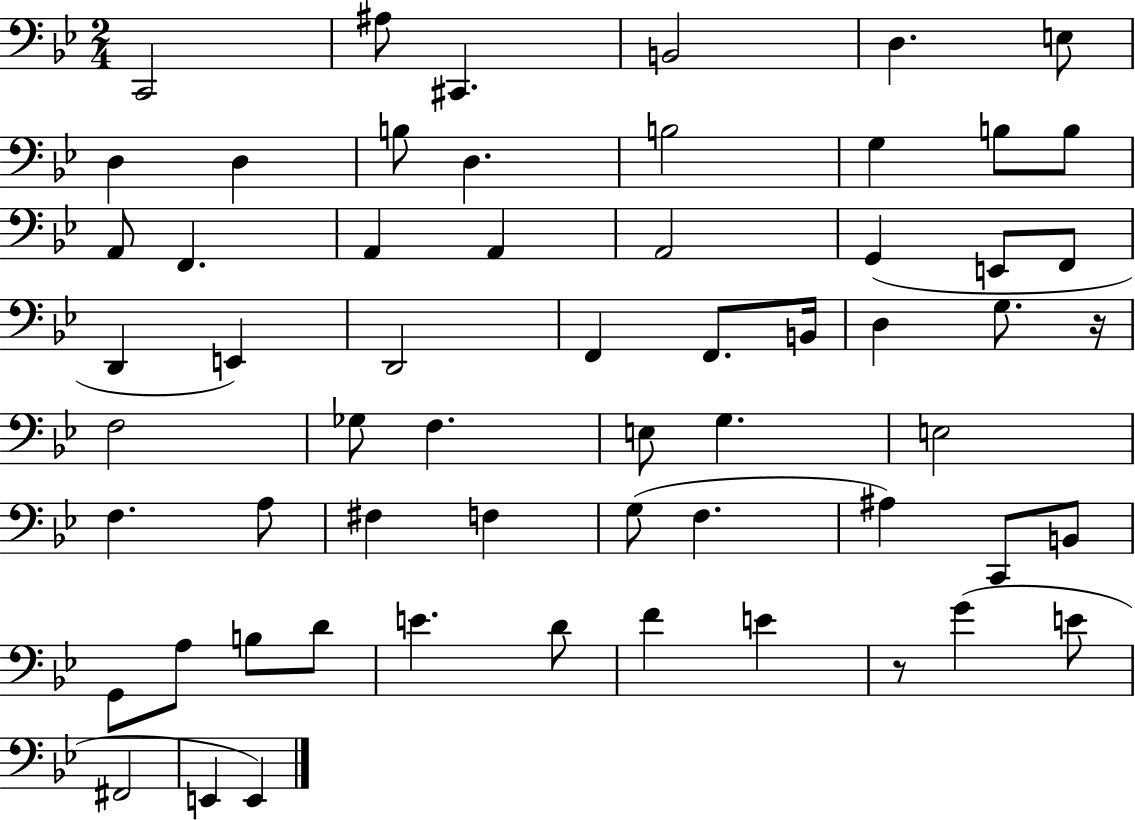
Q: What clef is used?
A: bass